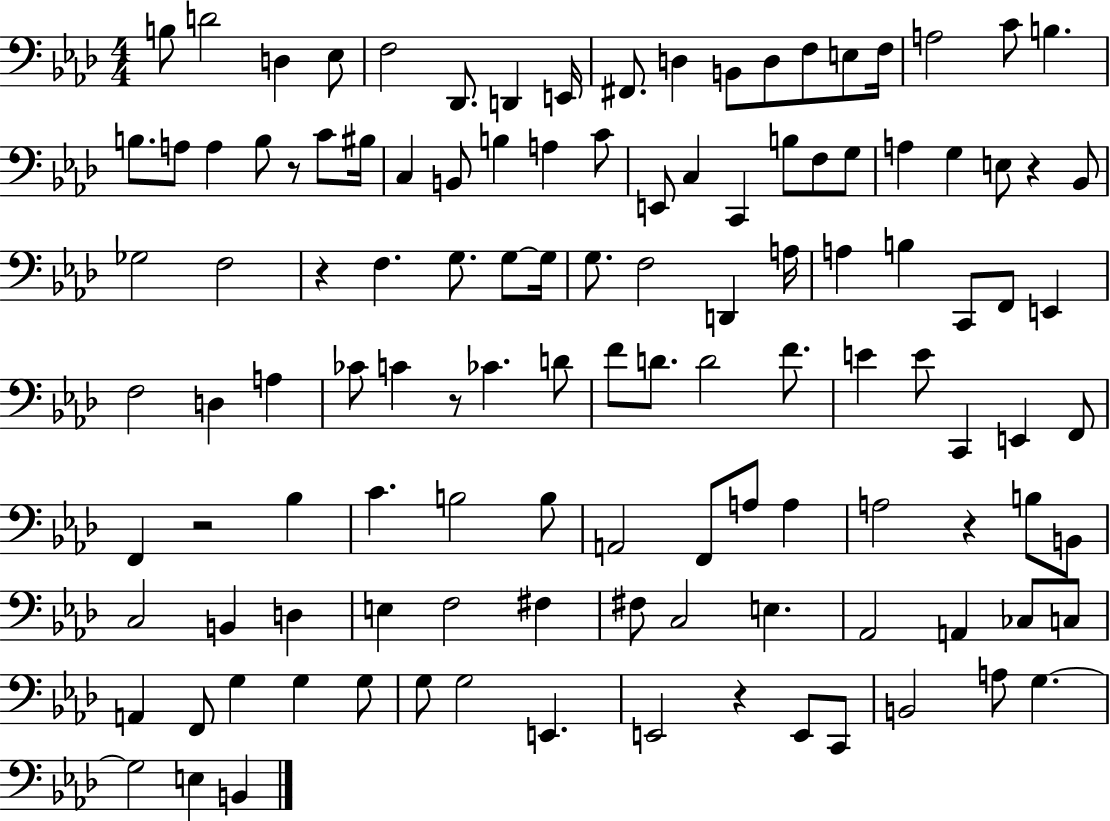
X:1
T:
M:4/4
L:1/8
K:Ab clef=bass
=B, =D4 =D,2 E, | F,4 D,,3/2 =D,,2 =E,,/2 | ^F,,3/2 =D,2 =B,, =D, =F, =E, =F,/2 | =A,4 C =B,3 |
=B,3/2 =A, =A,2 =B, z C ^B,/2 | C,2 =B,, =B,2 =A,2 C | =E,, C,2 C,,2 =B, F, G, | =A,2 G,2 =E, z2 B,, |
_G,4 F,4 | z2 F,3 G,3/2 G,- G,/2 | G,3/2 F,4 =D,,2 =A,/2 | =A,2 =B,2 C,, F,, =E,,2 |
F,4 =D,2 =A,2 | _C =C2 z _C3 =D | F =D3/2 =D4 F3/2 | =E2 =E C,,2 =E,,2 F,, |
F,,2 z4 B,2 | C3 =B,4 =B, | =A,,4 F,, =A, =A,2 | =A,4 z2 =B, =B,, |
C,4 =B,,2 =D,2 | =E,2 F,4 ^F,2 | ^F, C,4 =E,3 | A,,4 =A,,2 _C, =C, |
=A,,2 F,, G,2 G,2 G, | G, G,4 =E,,3 | =E,,4 z2 =E,, C,, | =B,,4 =A, G,3- |
G,4 =E,2 =B,,2 |]